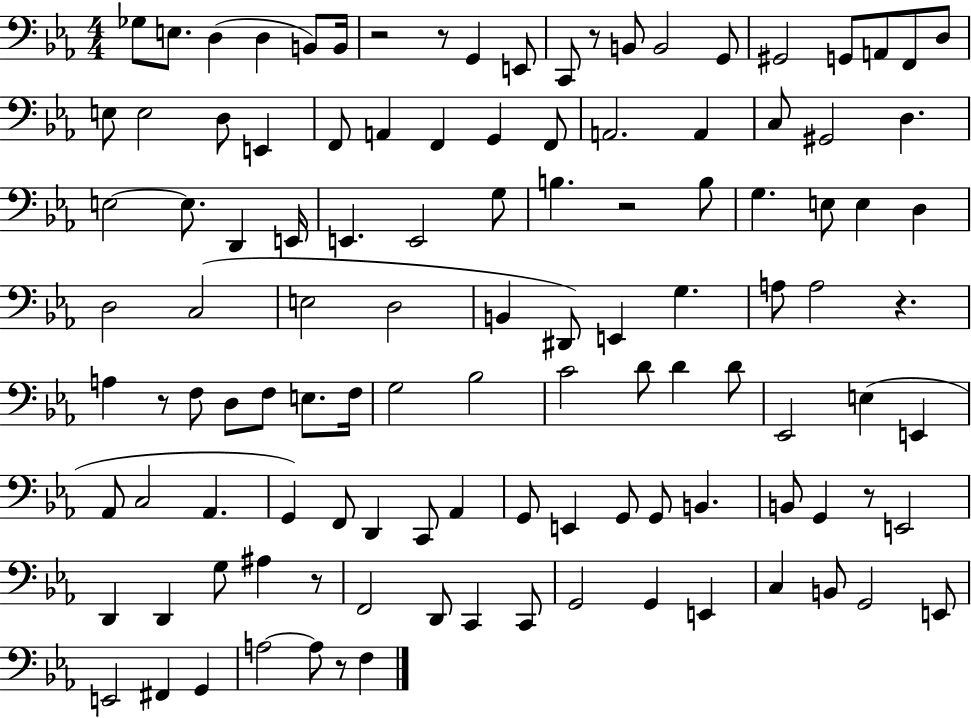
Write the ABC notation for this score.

X:1
T:
M:4/4
L:1/8
K:Eb clef=bass
_G, =E,3/2 (D,2 D,2 =B,,) =B,,/2 | z4 z G,,2 =E,, | C,, z =B,, =B,,4 G,, | ^G,,4 =G,, =A,, F,, D, |
=E, =E,4 D, =E,,2 | F,, =A,,2 F,,2 G,,2 F,, | =A,,6 =A,,2 | C, ^G,,4 D,3 |
=E,4- =E,3/2 D,,2 =E,,/2 | =E,,3 =E,,4 G, | =B,3 z4 =B, | G,3 =E, =E,2 D,2 |
D,4 (C,4 | =E,4 D,4 | =B,,2 ^D,,) =E,,2 G,3 | =A, =A,4 z3 |
=A,2 z F, D, F, =E,3/2 F,/2 | G,4 B,4 | C4 D D2 D | E,,4 (=E,2 =E,,2 |
A,, C,4 A,,3 | G,,2) F,, D,,2 C,, A,,2 | G,, =E,,2 G,, G,, =B,,3 | =B,, G,,2 z =E,,4 |
D,,2 D,,2 G, ^A,2 z | F,,4 D,, C,,2 C,, | G,,4 G,,2 =E,,2 | C,2 =B,, G,,4 =E,, |
=E,,4 ^F,,2 G,,2 | =A,4- =A, z F,2 |]